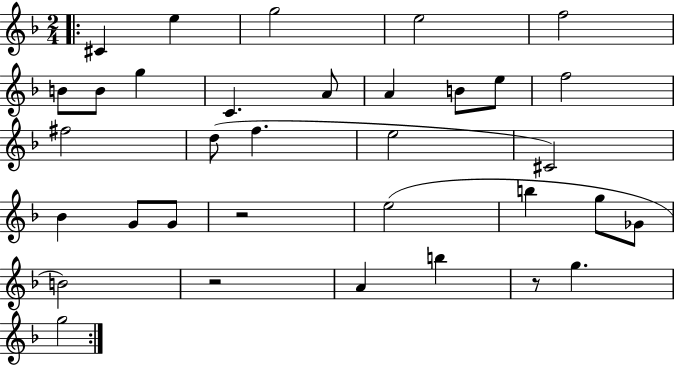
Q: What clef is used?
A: treble